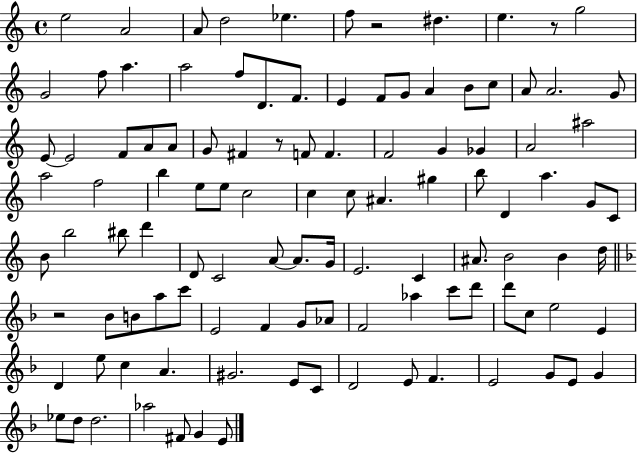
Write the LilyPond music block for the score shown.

{
  \clef treble
  \time 4/4
  \defaultTimeSignature
  \key c \major
  e''2 a'2 | a'8 d''2 ees''4. | f''8 r2 dis''4. | e''4. r8 g''2 | \break g'2 f''8 a''4. | a''2 f''8 d'8. f'8. | e'4 f'8 g'8 a'4 b'8 c''8 | a'8 a'2. g'8 | \break e'8~ e'2 f'8 a'8 a'8 | g'8 fis'4 r8 f'8 f'4. | f'2 g'4 ges'4 | a'2 ais''2 | \break a''2 f''2 | b''4 e''8 e''8 c''2 | c''4 c''8 ais'4. gis''4 | b''8 d'4 a''4. g'8 c'8 | \break b'8 b''2 bis''8 d'''4 | d'8 c'2 a'8~ a'8. g'16 | e'2. c'4 | ais'8. b'2 b'4 d''16 | \break \bar "||" \break \key d \minor r2 bes'8 b'8 a''8 c'''8 | e'2 f'4 g'8 aes'8 | f'2 aes''4 c'''8 d'''8 | d'''8 c''8 e''2 e'4 | \break d'4 e''8 c''4 a'4. | gis'2. e'8 c'8 | d'2 e'8 f'4. | e'2 g'8 e'8 g'4 | \break ees''8 d''8 d''2. | aes''2 fis'8 g'4 e'8 | \bar "|."
}